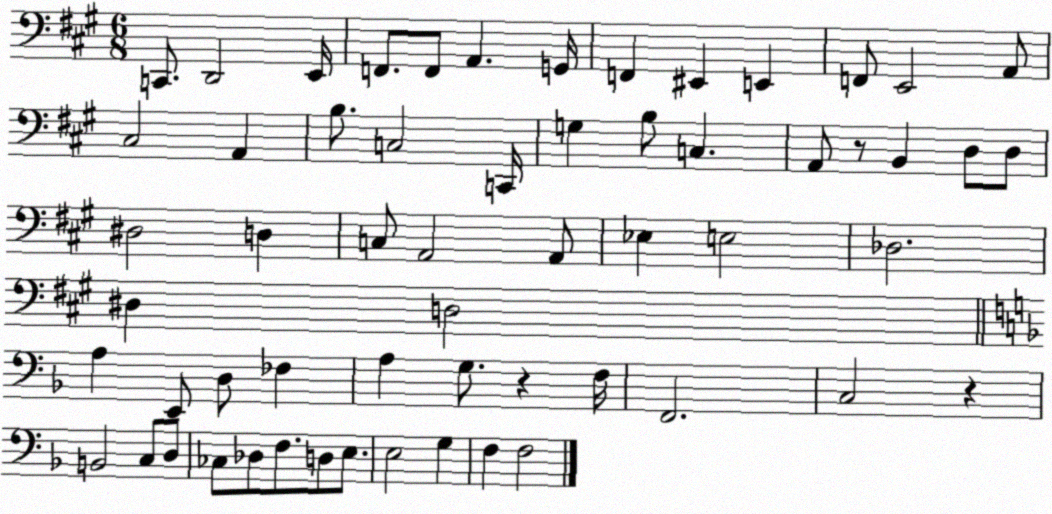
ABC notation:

X:1
T:
M:6/8
L:1/8
K:A clef=bass
=C,,3/2 D,,4 E,,/2 | =F,,3/2 =F,, A,,3 =G,,/2 | =F,,2 ^E,,2 =E,,2 | =F,, E,,4 A,, |
C,4 A,,2 | B,3/2 =C,4 =C,,/2 | =G,2 B, =C,3 | A,, z B,,2 D, D, |
^D,4 =D,2 | =C, A,,4 A,, | _E,2 =E,4 | _D,6 |
^D,2 =D,4 ||
K:F clef=bass
A,2 E,, D, _F,2 | A,2 G,3/2 z2 F,/2 | F,,6 | C,4 z2 |
=B,,4 C, D, | _C, _D, F,3/2 =D, E,3/2 | E,4 G,2 | F,2 F,4 |]